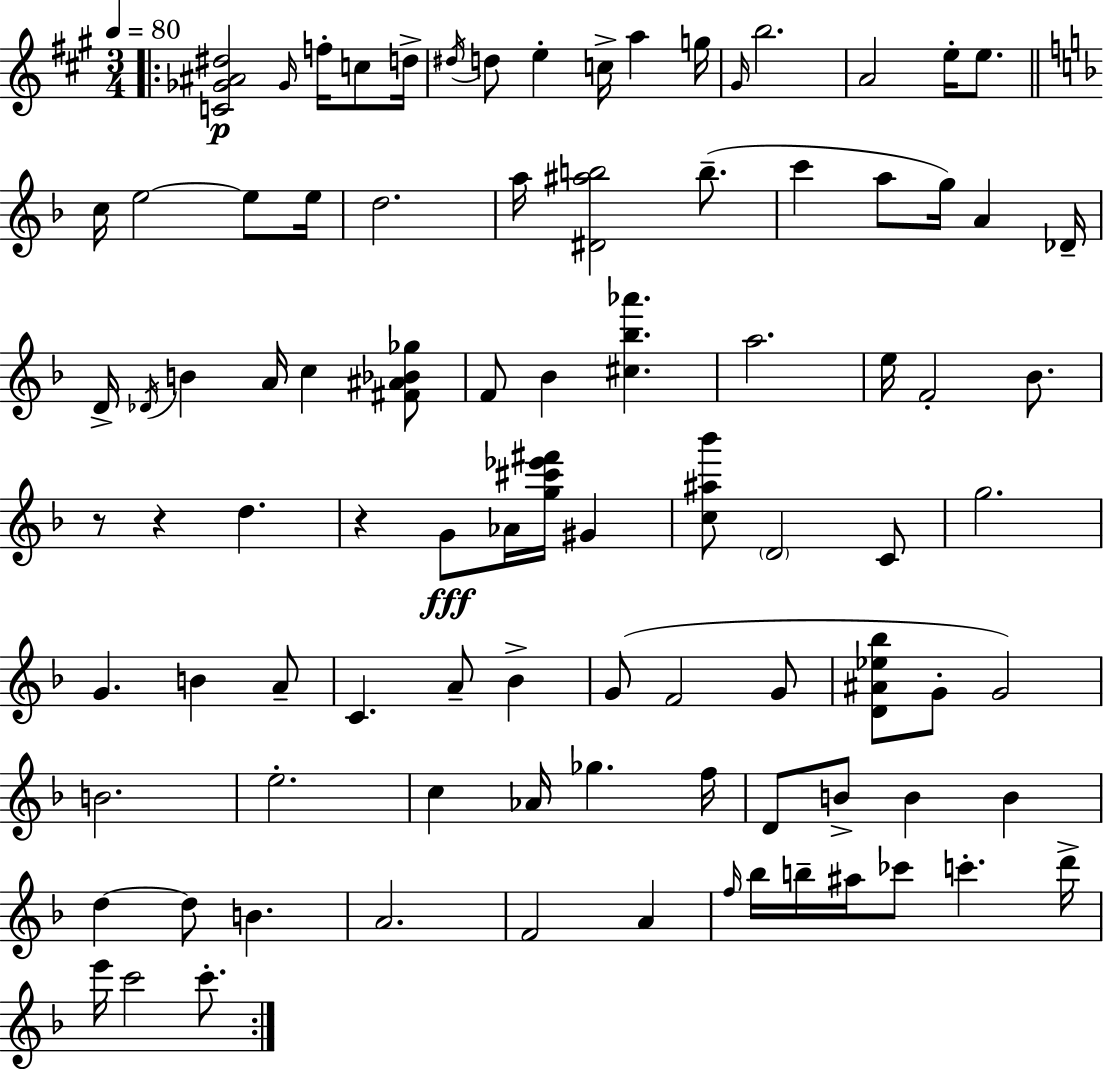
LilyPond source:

{
  \clef treble
  \numericTimeSignature
  \time 3/4
  \key a \major
  \tempo 4 = 80
  \repeat volta 2 { \bar ".|:" <c' ges' ais' dis''>2\p \grace { ges'16 } f''16-. c''8 d''16-> | \acciaccatura { dis''16 } d''8 e''4-. c''16-> a''4 g''16 | \grace { gis'16 } b''2. | a'2 e''16-. e''8. | \break \bar "||" \break \key d \minor c''16 e''2~ e''8 e''16 | d''2. | a''16 <dis' ais'' b''>2 b''8.--( | c'''4 a''8 g''16) a'4 des'16-- | \break d'16-> \acciaccatura { des'16 } b'4 a'16 c''4 <fis' ais' bes' ges''>8 | f'8 bes'4 <cis'' bes'' aes'''>4. | a''2. | e''16 f'2-. bes'8. | \break r8 r4 d''4. | r4 g'8\fff aes'16 <g'' cis''' ees''' fis'''>16 gis'4 | <c'' ais'' bes'''>8 \parenthesize d'2 c'8 | g''2. | \break g'4. b'4 a'8-- | c'4. a'8-- bes'4-> | g'8( f'2 g'8 | <d' ais' ees'' bes''>8 g'8-. g'2) | \break b'2. | e''2.-. | c''4 aes'16 ges''4. f''16 | d'8 b'8-> b'4 b'4 | \break d''4~ d''8 b'4. | a'2. | f'2 a'4 | \grace { f''16 } bes''16 b''16-- ais''16 ces'''8 c'''4.-. d'''16-> | \break e'''16 c'''2 c'''8.-. | }
}